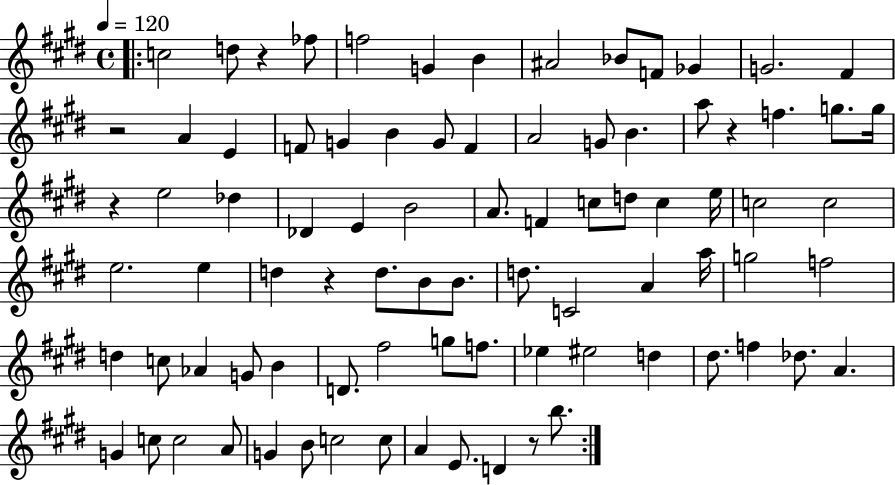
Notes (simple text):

C5/h D5/e R/q Fb5/e F5/h G4/q B4/q A#4/h Bb4/e F4/e Gb4/q G4/h. F#4/q R/h A4/q E4/q F4/e G4/q B4/q G4/e F4/q A4/h G4/e B4/q. A5/e R/q F5/q. G5/e. G5/s R/q E5/h Db5/q Db4/q E4/q B4/h A4/e. F4/q C5/e D5/e C5/q E5/s C5/h C5/h E5/h. E5/q D5/q R/q D5/e. B4/e B4/e. D5/e. C4/h A4/q A5/s G5/h F5/h D5/q C5/e Ab4/q G4/e B4/q D4/e. F#5/h G5/e F5/e. Eb5/q E#5/h D5/q D#5/e. F5/q Db5/e. A4/q. G4/q C5/e C5/h A4/e G4/q B4/e C5/h C5/e A4/q E4/e. D4/q R/e B5/e.